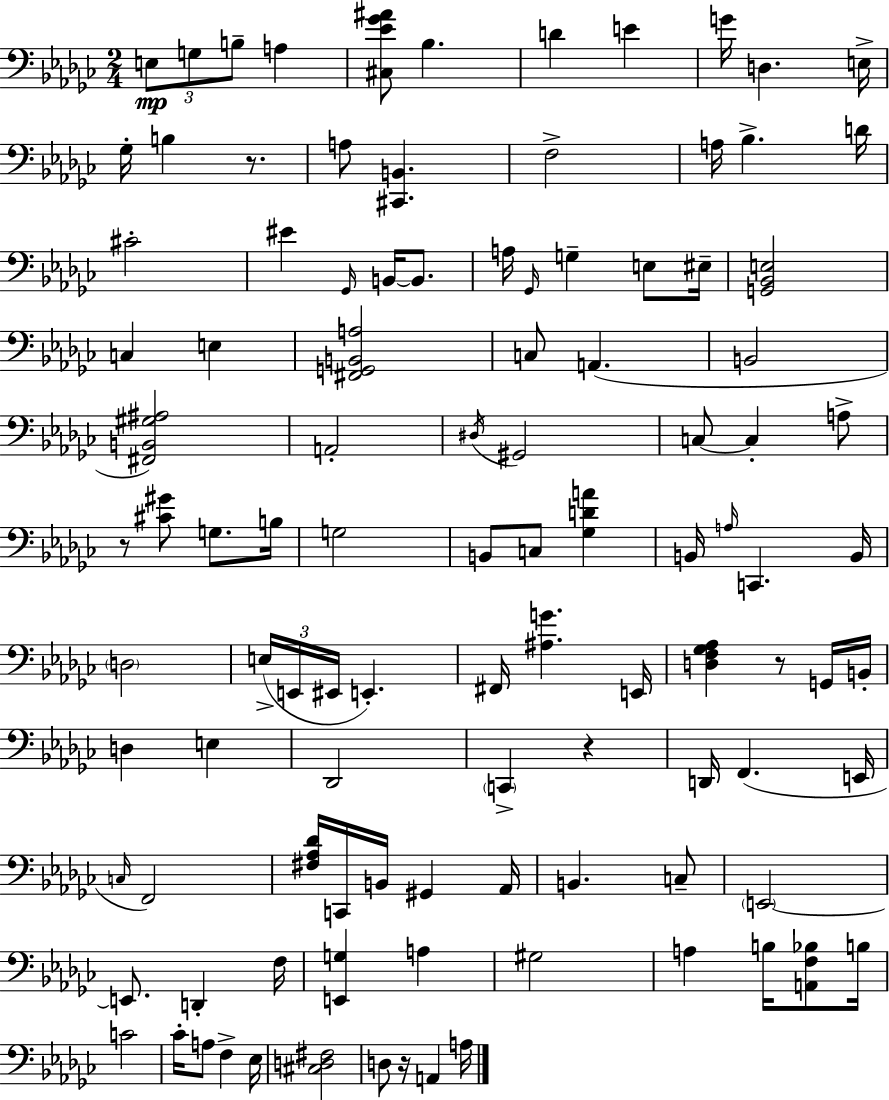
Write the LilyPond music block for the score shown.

{
  \clef bass
  \numericTimeSignature
  \time 2/4
  \key ees \minor
  \tuplet 3/2 { e8\mp g8 b8-- } a4 | <cis ees' ges' ais'>8 bes4. | d'4 e'4 | g'16 d4. e16-> | \break ges16-. b4 r8. | a8 <cis, b,>4. | f2-> | a16 bes4.-> d'16 | \break cis'2-. | eis'4 \grace { ges,16 } b,16~ b,8. | a16 \grace { ges,16 } g4-- e8 eis16-- | <g, bes, e>2 | \break c4 e4 | <fis, g, b, a>2 | c8 a,4.( | b,2 | \break <fis, b, gis ais>2) | a,2-. | \acciaccatura { dis16 } gis,2 | c8~ c4-. a8-> | \break r8 <cis' gis'>8 g8. b16 | g2 | b,8 c8 <ges d' a'>4 | b,16 \grace { a16 } c,4. b,16 | \break \parenthesize d2 | \tuplet 3/2 { e16->( e,16 eis,16 } e,4.-.) | fis,16 <ais g'>4. e,16 | <d f ges aes>4 r8 g,16 b,16-. | \break d4 e4 | des,2 | \parenthesize c,4-> r4 | d,16 f,4.( e,16 | \break \grace { c16 }) f,2 | <fis aes des'>16 c,16 b,16 gis,4 aes,16 | b,4. c8-- | \parenthesize e,2~ | \break e,8. d,4-. f16 | <e, g>4 a4 | gis2 | a4 b16 <a, f bes>8 b16 | \break c'2 | ces'16-. a8 f4-> ees16 | <cis d fis>2 | d8 r16 a,4 a16 | \break \bar "|."
}